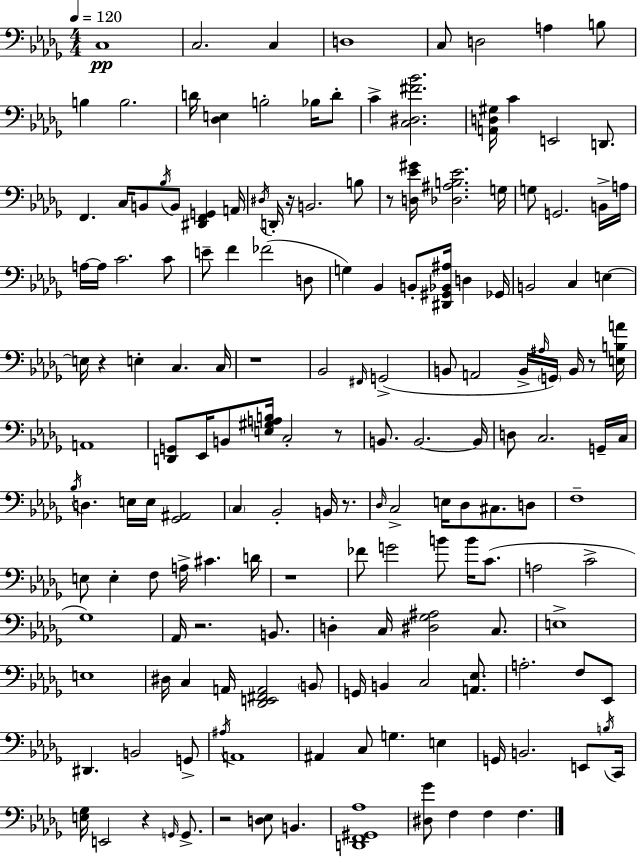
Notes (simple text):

C3/w C3/h. C3/q D3/w C3/e D3/h A3/q B3/e B3/q B3/h. D4/s [Db3,E3]/q B3/h Bb3/s D4/e C4/q [C3,D#3,F#4,Bb4]/h. [A2,D3,G#3]/s C4/q E2/h D2/e. F2/q. C3/s B2/e {Bb3/s} B2/e [D#2,F2,G2]/q A2/s {D#3/s} D2/s R/s B2/h. B3/e R/e [D3,Eb4,G#4]/s [Db3,A#3,B3,Eb4]/h. G3/s G3/e G2/h. B2/s A3/s A3/s A3/s C4/h. C4/e E4/e F4/q Fb4/h D3/e G3/q Bb2/q B2/e [D#2,G#2,Bb2,A#3]/s D3/q Gb2/s B2/h C3/q E3/q E3/s R/q E3/q C3/q. C3/s R/w Bb2/h {F#2/s} G2/h B2/e A2/h B2/s {A#3/s} G2/s B2/s R/e [E3,B3,A4]/s A2/w [D2,G2]/e Eb2/s B2/e [E3,G#3,A3,B3]/s C3/h R/e B2/e. B2/h. B2/s D3/e C3/h. G2/s C3/s {Bb3/s} D3/q. E3/s E3/s [Gb2,A#2]/h C3/q Bb2/h B2/s R/e. {Db3/s} C3/h E3/s Db3/e C#3/e. D3/e F3/w E3/e E3/q F3/e A3/s C#4/q. D4/s R/w Fb4/e G4/h B4/e B4/s C4/e. A3/h C4/h Gb3/w Ab2/s R/h. B2/e. D3/q C3/s [D#3,Gb3,A#3]/h C3/e. E3/w E3/w D#3/s C3/q A2/s [Db2,E2,F#2,A2]/h B2/e G2/s B2/q C3/h [A2,Eb3]/e. A3/h. F3/e Eb2/e D#2/q. B2/h G2/e {A#3/s} A2/w A#2/q C3/e G3/q. E3/q G2/s B2/h. E2/e {B3/s} C2/s [E3,Gb3]/s E2/h R/q {G2/s} G2/e. R/h [D3,Eb3]/e B2/q. [D2,F2,G#2,Ab3]/w [D#3,Gb4]/e F3/q F3/q F3/q.